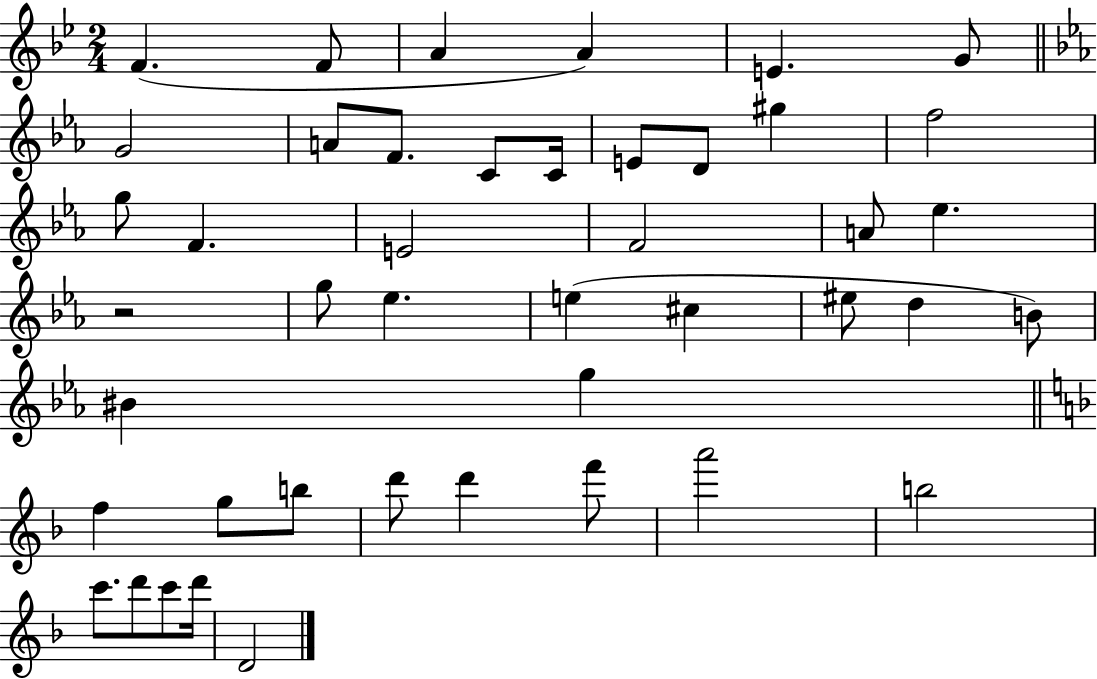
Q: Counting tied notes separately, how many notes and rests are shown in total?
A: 44